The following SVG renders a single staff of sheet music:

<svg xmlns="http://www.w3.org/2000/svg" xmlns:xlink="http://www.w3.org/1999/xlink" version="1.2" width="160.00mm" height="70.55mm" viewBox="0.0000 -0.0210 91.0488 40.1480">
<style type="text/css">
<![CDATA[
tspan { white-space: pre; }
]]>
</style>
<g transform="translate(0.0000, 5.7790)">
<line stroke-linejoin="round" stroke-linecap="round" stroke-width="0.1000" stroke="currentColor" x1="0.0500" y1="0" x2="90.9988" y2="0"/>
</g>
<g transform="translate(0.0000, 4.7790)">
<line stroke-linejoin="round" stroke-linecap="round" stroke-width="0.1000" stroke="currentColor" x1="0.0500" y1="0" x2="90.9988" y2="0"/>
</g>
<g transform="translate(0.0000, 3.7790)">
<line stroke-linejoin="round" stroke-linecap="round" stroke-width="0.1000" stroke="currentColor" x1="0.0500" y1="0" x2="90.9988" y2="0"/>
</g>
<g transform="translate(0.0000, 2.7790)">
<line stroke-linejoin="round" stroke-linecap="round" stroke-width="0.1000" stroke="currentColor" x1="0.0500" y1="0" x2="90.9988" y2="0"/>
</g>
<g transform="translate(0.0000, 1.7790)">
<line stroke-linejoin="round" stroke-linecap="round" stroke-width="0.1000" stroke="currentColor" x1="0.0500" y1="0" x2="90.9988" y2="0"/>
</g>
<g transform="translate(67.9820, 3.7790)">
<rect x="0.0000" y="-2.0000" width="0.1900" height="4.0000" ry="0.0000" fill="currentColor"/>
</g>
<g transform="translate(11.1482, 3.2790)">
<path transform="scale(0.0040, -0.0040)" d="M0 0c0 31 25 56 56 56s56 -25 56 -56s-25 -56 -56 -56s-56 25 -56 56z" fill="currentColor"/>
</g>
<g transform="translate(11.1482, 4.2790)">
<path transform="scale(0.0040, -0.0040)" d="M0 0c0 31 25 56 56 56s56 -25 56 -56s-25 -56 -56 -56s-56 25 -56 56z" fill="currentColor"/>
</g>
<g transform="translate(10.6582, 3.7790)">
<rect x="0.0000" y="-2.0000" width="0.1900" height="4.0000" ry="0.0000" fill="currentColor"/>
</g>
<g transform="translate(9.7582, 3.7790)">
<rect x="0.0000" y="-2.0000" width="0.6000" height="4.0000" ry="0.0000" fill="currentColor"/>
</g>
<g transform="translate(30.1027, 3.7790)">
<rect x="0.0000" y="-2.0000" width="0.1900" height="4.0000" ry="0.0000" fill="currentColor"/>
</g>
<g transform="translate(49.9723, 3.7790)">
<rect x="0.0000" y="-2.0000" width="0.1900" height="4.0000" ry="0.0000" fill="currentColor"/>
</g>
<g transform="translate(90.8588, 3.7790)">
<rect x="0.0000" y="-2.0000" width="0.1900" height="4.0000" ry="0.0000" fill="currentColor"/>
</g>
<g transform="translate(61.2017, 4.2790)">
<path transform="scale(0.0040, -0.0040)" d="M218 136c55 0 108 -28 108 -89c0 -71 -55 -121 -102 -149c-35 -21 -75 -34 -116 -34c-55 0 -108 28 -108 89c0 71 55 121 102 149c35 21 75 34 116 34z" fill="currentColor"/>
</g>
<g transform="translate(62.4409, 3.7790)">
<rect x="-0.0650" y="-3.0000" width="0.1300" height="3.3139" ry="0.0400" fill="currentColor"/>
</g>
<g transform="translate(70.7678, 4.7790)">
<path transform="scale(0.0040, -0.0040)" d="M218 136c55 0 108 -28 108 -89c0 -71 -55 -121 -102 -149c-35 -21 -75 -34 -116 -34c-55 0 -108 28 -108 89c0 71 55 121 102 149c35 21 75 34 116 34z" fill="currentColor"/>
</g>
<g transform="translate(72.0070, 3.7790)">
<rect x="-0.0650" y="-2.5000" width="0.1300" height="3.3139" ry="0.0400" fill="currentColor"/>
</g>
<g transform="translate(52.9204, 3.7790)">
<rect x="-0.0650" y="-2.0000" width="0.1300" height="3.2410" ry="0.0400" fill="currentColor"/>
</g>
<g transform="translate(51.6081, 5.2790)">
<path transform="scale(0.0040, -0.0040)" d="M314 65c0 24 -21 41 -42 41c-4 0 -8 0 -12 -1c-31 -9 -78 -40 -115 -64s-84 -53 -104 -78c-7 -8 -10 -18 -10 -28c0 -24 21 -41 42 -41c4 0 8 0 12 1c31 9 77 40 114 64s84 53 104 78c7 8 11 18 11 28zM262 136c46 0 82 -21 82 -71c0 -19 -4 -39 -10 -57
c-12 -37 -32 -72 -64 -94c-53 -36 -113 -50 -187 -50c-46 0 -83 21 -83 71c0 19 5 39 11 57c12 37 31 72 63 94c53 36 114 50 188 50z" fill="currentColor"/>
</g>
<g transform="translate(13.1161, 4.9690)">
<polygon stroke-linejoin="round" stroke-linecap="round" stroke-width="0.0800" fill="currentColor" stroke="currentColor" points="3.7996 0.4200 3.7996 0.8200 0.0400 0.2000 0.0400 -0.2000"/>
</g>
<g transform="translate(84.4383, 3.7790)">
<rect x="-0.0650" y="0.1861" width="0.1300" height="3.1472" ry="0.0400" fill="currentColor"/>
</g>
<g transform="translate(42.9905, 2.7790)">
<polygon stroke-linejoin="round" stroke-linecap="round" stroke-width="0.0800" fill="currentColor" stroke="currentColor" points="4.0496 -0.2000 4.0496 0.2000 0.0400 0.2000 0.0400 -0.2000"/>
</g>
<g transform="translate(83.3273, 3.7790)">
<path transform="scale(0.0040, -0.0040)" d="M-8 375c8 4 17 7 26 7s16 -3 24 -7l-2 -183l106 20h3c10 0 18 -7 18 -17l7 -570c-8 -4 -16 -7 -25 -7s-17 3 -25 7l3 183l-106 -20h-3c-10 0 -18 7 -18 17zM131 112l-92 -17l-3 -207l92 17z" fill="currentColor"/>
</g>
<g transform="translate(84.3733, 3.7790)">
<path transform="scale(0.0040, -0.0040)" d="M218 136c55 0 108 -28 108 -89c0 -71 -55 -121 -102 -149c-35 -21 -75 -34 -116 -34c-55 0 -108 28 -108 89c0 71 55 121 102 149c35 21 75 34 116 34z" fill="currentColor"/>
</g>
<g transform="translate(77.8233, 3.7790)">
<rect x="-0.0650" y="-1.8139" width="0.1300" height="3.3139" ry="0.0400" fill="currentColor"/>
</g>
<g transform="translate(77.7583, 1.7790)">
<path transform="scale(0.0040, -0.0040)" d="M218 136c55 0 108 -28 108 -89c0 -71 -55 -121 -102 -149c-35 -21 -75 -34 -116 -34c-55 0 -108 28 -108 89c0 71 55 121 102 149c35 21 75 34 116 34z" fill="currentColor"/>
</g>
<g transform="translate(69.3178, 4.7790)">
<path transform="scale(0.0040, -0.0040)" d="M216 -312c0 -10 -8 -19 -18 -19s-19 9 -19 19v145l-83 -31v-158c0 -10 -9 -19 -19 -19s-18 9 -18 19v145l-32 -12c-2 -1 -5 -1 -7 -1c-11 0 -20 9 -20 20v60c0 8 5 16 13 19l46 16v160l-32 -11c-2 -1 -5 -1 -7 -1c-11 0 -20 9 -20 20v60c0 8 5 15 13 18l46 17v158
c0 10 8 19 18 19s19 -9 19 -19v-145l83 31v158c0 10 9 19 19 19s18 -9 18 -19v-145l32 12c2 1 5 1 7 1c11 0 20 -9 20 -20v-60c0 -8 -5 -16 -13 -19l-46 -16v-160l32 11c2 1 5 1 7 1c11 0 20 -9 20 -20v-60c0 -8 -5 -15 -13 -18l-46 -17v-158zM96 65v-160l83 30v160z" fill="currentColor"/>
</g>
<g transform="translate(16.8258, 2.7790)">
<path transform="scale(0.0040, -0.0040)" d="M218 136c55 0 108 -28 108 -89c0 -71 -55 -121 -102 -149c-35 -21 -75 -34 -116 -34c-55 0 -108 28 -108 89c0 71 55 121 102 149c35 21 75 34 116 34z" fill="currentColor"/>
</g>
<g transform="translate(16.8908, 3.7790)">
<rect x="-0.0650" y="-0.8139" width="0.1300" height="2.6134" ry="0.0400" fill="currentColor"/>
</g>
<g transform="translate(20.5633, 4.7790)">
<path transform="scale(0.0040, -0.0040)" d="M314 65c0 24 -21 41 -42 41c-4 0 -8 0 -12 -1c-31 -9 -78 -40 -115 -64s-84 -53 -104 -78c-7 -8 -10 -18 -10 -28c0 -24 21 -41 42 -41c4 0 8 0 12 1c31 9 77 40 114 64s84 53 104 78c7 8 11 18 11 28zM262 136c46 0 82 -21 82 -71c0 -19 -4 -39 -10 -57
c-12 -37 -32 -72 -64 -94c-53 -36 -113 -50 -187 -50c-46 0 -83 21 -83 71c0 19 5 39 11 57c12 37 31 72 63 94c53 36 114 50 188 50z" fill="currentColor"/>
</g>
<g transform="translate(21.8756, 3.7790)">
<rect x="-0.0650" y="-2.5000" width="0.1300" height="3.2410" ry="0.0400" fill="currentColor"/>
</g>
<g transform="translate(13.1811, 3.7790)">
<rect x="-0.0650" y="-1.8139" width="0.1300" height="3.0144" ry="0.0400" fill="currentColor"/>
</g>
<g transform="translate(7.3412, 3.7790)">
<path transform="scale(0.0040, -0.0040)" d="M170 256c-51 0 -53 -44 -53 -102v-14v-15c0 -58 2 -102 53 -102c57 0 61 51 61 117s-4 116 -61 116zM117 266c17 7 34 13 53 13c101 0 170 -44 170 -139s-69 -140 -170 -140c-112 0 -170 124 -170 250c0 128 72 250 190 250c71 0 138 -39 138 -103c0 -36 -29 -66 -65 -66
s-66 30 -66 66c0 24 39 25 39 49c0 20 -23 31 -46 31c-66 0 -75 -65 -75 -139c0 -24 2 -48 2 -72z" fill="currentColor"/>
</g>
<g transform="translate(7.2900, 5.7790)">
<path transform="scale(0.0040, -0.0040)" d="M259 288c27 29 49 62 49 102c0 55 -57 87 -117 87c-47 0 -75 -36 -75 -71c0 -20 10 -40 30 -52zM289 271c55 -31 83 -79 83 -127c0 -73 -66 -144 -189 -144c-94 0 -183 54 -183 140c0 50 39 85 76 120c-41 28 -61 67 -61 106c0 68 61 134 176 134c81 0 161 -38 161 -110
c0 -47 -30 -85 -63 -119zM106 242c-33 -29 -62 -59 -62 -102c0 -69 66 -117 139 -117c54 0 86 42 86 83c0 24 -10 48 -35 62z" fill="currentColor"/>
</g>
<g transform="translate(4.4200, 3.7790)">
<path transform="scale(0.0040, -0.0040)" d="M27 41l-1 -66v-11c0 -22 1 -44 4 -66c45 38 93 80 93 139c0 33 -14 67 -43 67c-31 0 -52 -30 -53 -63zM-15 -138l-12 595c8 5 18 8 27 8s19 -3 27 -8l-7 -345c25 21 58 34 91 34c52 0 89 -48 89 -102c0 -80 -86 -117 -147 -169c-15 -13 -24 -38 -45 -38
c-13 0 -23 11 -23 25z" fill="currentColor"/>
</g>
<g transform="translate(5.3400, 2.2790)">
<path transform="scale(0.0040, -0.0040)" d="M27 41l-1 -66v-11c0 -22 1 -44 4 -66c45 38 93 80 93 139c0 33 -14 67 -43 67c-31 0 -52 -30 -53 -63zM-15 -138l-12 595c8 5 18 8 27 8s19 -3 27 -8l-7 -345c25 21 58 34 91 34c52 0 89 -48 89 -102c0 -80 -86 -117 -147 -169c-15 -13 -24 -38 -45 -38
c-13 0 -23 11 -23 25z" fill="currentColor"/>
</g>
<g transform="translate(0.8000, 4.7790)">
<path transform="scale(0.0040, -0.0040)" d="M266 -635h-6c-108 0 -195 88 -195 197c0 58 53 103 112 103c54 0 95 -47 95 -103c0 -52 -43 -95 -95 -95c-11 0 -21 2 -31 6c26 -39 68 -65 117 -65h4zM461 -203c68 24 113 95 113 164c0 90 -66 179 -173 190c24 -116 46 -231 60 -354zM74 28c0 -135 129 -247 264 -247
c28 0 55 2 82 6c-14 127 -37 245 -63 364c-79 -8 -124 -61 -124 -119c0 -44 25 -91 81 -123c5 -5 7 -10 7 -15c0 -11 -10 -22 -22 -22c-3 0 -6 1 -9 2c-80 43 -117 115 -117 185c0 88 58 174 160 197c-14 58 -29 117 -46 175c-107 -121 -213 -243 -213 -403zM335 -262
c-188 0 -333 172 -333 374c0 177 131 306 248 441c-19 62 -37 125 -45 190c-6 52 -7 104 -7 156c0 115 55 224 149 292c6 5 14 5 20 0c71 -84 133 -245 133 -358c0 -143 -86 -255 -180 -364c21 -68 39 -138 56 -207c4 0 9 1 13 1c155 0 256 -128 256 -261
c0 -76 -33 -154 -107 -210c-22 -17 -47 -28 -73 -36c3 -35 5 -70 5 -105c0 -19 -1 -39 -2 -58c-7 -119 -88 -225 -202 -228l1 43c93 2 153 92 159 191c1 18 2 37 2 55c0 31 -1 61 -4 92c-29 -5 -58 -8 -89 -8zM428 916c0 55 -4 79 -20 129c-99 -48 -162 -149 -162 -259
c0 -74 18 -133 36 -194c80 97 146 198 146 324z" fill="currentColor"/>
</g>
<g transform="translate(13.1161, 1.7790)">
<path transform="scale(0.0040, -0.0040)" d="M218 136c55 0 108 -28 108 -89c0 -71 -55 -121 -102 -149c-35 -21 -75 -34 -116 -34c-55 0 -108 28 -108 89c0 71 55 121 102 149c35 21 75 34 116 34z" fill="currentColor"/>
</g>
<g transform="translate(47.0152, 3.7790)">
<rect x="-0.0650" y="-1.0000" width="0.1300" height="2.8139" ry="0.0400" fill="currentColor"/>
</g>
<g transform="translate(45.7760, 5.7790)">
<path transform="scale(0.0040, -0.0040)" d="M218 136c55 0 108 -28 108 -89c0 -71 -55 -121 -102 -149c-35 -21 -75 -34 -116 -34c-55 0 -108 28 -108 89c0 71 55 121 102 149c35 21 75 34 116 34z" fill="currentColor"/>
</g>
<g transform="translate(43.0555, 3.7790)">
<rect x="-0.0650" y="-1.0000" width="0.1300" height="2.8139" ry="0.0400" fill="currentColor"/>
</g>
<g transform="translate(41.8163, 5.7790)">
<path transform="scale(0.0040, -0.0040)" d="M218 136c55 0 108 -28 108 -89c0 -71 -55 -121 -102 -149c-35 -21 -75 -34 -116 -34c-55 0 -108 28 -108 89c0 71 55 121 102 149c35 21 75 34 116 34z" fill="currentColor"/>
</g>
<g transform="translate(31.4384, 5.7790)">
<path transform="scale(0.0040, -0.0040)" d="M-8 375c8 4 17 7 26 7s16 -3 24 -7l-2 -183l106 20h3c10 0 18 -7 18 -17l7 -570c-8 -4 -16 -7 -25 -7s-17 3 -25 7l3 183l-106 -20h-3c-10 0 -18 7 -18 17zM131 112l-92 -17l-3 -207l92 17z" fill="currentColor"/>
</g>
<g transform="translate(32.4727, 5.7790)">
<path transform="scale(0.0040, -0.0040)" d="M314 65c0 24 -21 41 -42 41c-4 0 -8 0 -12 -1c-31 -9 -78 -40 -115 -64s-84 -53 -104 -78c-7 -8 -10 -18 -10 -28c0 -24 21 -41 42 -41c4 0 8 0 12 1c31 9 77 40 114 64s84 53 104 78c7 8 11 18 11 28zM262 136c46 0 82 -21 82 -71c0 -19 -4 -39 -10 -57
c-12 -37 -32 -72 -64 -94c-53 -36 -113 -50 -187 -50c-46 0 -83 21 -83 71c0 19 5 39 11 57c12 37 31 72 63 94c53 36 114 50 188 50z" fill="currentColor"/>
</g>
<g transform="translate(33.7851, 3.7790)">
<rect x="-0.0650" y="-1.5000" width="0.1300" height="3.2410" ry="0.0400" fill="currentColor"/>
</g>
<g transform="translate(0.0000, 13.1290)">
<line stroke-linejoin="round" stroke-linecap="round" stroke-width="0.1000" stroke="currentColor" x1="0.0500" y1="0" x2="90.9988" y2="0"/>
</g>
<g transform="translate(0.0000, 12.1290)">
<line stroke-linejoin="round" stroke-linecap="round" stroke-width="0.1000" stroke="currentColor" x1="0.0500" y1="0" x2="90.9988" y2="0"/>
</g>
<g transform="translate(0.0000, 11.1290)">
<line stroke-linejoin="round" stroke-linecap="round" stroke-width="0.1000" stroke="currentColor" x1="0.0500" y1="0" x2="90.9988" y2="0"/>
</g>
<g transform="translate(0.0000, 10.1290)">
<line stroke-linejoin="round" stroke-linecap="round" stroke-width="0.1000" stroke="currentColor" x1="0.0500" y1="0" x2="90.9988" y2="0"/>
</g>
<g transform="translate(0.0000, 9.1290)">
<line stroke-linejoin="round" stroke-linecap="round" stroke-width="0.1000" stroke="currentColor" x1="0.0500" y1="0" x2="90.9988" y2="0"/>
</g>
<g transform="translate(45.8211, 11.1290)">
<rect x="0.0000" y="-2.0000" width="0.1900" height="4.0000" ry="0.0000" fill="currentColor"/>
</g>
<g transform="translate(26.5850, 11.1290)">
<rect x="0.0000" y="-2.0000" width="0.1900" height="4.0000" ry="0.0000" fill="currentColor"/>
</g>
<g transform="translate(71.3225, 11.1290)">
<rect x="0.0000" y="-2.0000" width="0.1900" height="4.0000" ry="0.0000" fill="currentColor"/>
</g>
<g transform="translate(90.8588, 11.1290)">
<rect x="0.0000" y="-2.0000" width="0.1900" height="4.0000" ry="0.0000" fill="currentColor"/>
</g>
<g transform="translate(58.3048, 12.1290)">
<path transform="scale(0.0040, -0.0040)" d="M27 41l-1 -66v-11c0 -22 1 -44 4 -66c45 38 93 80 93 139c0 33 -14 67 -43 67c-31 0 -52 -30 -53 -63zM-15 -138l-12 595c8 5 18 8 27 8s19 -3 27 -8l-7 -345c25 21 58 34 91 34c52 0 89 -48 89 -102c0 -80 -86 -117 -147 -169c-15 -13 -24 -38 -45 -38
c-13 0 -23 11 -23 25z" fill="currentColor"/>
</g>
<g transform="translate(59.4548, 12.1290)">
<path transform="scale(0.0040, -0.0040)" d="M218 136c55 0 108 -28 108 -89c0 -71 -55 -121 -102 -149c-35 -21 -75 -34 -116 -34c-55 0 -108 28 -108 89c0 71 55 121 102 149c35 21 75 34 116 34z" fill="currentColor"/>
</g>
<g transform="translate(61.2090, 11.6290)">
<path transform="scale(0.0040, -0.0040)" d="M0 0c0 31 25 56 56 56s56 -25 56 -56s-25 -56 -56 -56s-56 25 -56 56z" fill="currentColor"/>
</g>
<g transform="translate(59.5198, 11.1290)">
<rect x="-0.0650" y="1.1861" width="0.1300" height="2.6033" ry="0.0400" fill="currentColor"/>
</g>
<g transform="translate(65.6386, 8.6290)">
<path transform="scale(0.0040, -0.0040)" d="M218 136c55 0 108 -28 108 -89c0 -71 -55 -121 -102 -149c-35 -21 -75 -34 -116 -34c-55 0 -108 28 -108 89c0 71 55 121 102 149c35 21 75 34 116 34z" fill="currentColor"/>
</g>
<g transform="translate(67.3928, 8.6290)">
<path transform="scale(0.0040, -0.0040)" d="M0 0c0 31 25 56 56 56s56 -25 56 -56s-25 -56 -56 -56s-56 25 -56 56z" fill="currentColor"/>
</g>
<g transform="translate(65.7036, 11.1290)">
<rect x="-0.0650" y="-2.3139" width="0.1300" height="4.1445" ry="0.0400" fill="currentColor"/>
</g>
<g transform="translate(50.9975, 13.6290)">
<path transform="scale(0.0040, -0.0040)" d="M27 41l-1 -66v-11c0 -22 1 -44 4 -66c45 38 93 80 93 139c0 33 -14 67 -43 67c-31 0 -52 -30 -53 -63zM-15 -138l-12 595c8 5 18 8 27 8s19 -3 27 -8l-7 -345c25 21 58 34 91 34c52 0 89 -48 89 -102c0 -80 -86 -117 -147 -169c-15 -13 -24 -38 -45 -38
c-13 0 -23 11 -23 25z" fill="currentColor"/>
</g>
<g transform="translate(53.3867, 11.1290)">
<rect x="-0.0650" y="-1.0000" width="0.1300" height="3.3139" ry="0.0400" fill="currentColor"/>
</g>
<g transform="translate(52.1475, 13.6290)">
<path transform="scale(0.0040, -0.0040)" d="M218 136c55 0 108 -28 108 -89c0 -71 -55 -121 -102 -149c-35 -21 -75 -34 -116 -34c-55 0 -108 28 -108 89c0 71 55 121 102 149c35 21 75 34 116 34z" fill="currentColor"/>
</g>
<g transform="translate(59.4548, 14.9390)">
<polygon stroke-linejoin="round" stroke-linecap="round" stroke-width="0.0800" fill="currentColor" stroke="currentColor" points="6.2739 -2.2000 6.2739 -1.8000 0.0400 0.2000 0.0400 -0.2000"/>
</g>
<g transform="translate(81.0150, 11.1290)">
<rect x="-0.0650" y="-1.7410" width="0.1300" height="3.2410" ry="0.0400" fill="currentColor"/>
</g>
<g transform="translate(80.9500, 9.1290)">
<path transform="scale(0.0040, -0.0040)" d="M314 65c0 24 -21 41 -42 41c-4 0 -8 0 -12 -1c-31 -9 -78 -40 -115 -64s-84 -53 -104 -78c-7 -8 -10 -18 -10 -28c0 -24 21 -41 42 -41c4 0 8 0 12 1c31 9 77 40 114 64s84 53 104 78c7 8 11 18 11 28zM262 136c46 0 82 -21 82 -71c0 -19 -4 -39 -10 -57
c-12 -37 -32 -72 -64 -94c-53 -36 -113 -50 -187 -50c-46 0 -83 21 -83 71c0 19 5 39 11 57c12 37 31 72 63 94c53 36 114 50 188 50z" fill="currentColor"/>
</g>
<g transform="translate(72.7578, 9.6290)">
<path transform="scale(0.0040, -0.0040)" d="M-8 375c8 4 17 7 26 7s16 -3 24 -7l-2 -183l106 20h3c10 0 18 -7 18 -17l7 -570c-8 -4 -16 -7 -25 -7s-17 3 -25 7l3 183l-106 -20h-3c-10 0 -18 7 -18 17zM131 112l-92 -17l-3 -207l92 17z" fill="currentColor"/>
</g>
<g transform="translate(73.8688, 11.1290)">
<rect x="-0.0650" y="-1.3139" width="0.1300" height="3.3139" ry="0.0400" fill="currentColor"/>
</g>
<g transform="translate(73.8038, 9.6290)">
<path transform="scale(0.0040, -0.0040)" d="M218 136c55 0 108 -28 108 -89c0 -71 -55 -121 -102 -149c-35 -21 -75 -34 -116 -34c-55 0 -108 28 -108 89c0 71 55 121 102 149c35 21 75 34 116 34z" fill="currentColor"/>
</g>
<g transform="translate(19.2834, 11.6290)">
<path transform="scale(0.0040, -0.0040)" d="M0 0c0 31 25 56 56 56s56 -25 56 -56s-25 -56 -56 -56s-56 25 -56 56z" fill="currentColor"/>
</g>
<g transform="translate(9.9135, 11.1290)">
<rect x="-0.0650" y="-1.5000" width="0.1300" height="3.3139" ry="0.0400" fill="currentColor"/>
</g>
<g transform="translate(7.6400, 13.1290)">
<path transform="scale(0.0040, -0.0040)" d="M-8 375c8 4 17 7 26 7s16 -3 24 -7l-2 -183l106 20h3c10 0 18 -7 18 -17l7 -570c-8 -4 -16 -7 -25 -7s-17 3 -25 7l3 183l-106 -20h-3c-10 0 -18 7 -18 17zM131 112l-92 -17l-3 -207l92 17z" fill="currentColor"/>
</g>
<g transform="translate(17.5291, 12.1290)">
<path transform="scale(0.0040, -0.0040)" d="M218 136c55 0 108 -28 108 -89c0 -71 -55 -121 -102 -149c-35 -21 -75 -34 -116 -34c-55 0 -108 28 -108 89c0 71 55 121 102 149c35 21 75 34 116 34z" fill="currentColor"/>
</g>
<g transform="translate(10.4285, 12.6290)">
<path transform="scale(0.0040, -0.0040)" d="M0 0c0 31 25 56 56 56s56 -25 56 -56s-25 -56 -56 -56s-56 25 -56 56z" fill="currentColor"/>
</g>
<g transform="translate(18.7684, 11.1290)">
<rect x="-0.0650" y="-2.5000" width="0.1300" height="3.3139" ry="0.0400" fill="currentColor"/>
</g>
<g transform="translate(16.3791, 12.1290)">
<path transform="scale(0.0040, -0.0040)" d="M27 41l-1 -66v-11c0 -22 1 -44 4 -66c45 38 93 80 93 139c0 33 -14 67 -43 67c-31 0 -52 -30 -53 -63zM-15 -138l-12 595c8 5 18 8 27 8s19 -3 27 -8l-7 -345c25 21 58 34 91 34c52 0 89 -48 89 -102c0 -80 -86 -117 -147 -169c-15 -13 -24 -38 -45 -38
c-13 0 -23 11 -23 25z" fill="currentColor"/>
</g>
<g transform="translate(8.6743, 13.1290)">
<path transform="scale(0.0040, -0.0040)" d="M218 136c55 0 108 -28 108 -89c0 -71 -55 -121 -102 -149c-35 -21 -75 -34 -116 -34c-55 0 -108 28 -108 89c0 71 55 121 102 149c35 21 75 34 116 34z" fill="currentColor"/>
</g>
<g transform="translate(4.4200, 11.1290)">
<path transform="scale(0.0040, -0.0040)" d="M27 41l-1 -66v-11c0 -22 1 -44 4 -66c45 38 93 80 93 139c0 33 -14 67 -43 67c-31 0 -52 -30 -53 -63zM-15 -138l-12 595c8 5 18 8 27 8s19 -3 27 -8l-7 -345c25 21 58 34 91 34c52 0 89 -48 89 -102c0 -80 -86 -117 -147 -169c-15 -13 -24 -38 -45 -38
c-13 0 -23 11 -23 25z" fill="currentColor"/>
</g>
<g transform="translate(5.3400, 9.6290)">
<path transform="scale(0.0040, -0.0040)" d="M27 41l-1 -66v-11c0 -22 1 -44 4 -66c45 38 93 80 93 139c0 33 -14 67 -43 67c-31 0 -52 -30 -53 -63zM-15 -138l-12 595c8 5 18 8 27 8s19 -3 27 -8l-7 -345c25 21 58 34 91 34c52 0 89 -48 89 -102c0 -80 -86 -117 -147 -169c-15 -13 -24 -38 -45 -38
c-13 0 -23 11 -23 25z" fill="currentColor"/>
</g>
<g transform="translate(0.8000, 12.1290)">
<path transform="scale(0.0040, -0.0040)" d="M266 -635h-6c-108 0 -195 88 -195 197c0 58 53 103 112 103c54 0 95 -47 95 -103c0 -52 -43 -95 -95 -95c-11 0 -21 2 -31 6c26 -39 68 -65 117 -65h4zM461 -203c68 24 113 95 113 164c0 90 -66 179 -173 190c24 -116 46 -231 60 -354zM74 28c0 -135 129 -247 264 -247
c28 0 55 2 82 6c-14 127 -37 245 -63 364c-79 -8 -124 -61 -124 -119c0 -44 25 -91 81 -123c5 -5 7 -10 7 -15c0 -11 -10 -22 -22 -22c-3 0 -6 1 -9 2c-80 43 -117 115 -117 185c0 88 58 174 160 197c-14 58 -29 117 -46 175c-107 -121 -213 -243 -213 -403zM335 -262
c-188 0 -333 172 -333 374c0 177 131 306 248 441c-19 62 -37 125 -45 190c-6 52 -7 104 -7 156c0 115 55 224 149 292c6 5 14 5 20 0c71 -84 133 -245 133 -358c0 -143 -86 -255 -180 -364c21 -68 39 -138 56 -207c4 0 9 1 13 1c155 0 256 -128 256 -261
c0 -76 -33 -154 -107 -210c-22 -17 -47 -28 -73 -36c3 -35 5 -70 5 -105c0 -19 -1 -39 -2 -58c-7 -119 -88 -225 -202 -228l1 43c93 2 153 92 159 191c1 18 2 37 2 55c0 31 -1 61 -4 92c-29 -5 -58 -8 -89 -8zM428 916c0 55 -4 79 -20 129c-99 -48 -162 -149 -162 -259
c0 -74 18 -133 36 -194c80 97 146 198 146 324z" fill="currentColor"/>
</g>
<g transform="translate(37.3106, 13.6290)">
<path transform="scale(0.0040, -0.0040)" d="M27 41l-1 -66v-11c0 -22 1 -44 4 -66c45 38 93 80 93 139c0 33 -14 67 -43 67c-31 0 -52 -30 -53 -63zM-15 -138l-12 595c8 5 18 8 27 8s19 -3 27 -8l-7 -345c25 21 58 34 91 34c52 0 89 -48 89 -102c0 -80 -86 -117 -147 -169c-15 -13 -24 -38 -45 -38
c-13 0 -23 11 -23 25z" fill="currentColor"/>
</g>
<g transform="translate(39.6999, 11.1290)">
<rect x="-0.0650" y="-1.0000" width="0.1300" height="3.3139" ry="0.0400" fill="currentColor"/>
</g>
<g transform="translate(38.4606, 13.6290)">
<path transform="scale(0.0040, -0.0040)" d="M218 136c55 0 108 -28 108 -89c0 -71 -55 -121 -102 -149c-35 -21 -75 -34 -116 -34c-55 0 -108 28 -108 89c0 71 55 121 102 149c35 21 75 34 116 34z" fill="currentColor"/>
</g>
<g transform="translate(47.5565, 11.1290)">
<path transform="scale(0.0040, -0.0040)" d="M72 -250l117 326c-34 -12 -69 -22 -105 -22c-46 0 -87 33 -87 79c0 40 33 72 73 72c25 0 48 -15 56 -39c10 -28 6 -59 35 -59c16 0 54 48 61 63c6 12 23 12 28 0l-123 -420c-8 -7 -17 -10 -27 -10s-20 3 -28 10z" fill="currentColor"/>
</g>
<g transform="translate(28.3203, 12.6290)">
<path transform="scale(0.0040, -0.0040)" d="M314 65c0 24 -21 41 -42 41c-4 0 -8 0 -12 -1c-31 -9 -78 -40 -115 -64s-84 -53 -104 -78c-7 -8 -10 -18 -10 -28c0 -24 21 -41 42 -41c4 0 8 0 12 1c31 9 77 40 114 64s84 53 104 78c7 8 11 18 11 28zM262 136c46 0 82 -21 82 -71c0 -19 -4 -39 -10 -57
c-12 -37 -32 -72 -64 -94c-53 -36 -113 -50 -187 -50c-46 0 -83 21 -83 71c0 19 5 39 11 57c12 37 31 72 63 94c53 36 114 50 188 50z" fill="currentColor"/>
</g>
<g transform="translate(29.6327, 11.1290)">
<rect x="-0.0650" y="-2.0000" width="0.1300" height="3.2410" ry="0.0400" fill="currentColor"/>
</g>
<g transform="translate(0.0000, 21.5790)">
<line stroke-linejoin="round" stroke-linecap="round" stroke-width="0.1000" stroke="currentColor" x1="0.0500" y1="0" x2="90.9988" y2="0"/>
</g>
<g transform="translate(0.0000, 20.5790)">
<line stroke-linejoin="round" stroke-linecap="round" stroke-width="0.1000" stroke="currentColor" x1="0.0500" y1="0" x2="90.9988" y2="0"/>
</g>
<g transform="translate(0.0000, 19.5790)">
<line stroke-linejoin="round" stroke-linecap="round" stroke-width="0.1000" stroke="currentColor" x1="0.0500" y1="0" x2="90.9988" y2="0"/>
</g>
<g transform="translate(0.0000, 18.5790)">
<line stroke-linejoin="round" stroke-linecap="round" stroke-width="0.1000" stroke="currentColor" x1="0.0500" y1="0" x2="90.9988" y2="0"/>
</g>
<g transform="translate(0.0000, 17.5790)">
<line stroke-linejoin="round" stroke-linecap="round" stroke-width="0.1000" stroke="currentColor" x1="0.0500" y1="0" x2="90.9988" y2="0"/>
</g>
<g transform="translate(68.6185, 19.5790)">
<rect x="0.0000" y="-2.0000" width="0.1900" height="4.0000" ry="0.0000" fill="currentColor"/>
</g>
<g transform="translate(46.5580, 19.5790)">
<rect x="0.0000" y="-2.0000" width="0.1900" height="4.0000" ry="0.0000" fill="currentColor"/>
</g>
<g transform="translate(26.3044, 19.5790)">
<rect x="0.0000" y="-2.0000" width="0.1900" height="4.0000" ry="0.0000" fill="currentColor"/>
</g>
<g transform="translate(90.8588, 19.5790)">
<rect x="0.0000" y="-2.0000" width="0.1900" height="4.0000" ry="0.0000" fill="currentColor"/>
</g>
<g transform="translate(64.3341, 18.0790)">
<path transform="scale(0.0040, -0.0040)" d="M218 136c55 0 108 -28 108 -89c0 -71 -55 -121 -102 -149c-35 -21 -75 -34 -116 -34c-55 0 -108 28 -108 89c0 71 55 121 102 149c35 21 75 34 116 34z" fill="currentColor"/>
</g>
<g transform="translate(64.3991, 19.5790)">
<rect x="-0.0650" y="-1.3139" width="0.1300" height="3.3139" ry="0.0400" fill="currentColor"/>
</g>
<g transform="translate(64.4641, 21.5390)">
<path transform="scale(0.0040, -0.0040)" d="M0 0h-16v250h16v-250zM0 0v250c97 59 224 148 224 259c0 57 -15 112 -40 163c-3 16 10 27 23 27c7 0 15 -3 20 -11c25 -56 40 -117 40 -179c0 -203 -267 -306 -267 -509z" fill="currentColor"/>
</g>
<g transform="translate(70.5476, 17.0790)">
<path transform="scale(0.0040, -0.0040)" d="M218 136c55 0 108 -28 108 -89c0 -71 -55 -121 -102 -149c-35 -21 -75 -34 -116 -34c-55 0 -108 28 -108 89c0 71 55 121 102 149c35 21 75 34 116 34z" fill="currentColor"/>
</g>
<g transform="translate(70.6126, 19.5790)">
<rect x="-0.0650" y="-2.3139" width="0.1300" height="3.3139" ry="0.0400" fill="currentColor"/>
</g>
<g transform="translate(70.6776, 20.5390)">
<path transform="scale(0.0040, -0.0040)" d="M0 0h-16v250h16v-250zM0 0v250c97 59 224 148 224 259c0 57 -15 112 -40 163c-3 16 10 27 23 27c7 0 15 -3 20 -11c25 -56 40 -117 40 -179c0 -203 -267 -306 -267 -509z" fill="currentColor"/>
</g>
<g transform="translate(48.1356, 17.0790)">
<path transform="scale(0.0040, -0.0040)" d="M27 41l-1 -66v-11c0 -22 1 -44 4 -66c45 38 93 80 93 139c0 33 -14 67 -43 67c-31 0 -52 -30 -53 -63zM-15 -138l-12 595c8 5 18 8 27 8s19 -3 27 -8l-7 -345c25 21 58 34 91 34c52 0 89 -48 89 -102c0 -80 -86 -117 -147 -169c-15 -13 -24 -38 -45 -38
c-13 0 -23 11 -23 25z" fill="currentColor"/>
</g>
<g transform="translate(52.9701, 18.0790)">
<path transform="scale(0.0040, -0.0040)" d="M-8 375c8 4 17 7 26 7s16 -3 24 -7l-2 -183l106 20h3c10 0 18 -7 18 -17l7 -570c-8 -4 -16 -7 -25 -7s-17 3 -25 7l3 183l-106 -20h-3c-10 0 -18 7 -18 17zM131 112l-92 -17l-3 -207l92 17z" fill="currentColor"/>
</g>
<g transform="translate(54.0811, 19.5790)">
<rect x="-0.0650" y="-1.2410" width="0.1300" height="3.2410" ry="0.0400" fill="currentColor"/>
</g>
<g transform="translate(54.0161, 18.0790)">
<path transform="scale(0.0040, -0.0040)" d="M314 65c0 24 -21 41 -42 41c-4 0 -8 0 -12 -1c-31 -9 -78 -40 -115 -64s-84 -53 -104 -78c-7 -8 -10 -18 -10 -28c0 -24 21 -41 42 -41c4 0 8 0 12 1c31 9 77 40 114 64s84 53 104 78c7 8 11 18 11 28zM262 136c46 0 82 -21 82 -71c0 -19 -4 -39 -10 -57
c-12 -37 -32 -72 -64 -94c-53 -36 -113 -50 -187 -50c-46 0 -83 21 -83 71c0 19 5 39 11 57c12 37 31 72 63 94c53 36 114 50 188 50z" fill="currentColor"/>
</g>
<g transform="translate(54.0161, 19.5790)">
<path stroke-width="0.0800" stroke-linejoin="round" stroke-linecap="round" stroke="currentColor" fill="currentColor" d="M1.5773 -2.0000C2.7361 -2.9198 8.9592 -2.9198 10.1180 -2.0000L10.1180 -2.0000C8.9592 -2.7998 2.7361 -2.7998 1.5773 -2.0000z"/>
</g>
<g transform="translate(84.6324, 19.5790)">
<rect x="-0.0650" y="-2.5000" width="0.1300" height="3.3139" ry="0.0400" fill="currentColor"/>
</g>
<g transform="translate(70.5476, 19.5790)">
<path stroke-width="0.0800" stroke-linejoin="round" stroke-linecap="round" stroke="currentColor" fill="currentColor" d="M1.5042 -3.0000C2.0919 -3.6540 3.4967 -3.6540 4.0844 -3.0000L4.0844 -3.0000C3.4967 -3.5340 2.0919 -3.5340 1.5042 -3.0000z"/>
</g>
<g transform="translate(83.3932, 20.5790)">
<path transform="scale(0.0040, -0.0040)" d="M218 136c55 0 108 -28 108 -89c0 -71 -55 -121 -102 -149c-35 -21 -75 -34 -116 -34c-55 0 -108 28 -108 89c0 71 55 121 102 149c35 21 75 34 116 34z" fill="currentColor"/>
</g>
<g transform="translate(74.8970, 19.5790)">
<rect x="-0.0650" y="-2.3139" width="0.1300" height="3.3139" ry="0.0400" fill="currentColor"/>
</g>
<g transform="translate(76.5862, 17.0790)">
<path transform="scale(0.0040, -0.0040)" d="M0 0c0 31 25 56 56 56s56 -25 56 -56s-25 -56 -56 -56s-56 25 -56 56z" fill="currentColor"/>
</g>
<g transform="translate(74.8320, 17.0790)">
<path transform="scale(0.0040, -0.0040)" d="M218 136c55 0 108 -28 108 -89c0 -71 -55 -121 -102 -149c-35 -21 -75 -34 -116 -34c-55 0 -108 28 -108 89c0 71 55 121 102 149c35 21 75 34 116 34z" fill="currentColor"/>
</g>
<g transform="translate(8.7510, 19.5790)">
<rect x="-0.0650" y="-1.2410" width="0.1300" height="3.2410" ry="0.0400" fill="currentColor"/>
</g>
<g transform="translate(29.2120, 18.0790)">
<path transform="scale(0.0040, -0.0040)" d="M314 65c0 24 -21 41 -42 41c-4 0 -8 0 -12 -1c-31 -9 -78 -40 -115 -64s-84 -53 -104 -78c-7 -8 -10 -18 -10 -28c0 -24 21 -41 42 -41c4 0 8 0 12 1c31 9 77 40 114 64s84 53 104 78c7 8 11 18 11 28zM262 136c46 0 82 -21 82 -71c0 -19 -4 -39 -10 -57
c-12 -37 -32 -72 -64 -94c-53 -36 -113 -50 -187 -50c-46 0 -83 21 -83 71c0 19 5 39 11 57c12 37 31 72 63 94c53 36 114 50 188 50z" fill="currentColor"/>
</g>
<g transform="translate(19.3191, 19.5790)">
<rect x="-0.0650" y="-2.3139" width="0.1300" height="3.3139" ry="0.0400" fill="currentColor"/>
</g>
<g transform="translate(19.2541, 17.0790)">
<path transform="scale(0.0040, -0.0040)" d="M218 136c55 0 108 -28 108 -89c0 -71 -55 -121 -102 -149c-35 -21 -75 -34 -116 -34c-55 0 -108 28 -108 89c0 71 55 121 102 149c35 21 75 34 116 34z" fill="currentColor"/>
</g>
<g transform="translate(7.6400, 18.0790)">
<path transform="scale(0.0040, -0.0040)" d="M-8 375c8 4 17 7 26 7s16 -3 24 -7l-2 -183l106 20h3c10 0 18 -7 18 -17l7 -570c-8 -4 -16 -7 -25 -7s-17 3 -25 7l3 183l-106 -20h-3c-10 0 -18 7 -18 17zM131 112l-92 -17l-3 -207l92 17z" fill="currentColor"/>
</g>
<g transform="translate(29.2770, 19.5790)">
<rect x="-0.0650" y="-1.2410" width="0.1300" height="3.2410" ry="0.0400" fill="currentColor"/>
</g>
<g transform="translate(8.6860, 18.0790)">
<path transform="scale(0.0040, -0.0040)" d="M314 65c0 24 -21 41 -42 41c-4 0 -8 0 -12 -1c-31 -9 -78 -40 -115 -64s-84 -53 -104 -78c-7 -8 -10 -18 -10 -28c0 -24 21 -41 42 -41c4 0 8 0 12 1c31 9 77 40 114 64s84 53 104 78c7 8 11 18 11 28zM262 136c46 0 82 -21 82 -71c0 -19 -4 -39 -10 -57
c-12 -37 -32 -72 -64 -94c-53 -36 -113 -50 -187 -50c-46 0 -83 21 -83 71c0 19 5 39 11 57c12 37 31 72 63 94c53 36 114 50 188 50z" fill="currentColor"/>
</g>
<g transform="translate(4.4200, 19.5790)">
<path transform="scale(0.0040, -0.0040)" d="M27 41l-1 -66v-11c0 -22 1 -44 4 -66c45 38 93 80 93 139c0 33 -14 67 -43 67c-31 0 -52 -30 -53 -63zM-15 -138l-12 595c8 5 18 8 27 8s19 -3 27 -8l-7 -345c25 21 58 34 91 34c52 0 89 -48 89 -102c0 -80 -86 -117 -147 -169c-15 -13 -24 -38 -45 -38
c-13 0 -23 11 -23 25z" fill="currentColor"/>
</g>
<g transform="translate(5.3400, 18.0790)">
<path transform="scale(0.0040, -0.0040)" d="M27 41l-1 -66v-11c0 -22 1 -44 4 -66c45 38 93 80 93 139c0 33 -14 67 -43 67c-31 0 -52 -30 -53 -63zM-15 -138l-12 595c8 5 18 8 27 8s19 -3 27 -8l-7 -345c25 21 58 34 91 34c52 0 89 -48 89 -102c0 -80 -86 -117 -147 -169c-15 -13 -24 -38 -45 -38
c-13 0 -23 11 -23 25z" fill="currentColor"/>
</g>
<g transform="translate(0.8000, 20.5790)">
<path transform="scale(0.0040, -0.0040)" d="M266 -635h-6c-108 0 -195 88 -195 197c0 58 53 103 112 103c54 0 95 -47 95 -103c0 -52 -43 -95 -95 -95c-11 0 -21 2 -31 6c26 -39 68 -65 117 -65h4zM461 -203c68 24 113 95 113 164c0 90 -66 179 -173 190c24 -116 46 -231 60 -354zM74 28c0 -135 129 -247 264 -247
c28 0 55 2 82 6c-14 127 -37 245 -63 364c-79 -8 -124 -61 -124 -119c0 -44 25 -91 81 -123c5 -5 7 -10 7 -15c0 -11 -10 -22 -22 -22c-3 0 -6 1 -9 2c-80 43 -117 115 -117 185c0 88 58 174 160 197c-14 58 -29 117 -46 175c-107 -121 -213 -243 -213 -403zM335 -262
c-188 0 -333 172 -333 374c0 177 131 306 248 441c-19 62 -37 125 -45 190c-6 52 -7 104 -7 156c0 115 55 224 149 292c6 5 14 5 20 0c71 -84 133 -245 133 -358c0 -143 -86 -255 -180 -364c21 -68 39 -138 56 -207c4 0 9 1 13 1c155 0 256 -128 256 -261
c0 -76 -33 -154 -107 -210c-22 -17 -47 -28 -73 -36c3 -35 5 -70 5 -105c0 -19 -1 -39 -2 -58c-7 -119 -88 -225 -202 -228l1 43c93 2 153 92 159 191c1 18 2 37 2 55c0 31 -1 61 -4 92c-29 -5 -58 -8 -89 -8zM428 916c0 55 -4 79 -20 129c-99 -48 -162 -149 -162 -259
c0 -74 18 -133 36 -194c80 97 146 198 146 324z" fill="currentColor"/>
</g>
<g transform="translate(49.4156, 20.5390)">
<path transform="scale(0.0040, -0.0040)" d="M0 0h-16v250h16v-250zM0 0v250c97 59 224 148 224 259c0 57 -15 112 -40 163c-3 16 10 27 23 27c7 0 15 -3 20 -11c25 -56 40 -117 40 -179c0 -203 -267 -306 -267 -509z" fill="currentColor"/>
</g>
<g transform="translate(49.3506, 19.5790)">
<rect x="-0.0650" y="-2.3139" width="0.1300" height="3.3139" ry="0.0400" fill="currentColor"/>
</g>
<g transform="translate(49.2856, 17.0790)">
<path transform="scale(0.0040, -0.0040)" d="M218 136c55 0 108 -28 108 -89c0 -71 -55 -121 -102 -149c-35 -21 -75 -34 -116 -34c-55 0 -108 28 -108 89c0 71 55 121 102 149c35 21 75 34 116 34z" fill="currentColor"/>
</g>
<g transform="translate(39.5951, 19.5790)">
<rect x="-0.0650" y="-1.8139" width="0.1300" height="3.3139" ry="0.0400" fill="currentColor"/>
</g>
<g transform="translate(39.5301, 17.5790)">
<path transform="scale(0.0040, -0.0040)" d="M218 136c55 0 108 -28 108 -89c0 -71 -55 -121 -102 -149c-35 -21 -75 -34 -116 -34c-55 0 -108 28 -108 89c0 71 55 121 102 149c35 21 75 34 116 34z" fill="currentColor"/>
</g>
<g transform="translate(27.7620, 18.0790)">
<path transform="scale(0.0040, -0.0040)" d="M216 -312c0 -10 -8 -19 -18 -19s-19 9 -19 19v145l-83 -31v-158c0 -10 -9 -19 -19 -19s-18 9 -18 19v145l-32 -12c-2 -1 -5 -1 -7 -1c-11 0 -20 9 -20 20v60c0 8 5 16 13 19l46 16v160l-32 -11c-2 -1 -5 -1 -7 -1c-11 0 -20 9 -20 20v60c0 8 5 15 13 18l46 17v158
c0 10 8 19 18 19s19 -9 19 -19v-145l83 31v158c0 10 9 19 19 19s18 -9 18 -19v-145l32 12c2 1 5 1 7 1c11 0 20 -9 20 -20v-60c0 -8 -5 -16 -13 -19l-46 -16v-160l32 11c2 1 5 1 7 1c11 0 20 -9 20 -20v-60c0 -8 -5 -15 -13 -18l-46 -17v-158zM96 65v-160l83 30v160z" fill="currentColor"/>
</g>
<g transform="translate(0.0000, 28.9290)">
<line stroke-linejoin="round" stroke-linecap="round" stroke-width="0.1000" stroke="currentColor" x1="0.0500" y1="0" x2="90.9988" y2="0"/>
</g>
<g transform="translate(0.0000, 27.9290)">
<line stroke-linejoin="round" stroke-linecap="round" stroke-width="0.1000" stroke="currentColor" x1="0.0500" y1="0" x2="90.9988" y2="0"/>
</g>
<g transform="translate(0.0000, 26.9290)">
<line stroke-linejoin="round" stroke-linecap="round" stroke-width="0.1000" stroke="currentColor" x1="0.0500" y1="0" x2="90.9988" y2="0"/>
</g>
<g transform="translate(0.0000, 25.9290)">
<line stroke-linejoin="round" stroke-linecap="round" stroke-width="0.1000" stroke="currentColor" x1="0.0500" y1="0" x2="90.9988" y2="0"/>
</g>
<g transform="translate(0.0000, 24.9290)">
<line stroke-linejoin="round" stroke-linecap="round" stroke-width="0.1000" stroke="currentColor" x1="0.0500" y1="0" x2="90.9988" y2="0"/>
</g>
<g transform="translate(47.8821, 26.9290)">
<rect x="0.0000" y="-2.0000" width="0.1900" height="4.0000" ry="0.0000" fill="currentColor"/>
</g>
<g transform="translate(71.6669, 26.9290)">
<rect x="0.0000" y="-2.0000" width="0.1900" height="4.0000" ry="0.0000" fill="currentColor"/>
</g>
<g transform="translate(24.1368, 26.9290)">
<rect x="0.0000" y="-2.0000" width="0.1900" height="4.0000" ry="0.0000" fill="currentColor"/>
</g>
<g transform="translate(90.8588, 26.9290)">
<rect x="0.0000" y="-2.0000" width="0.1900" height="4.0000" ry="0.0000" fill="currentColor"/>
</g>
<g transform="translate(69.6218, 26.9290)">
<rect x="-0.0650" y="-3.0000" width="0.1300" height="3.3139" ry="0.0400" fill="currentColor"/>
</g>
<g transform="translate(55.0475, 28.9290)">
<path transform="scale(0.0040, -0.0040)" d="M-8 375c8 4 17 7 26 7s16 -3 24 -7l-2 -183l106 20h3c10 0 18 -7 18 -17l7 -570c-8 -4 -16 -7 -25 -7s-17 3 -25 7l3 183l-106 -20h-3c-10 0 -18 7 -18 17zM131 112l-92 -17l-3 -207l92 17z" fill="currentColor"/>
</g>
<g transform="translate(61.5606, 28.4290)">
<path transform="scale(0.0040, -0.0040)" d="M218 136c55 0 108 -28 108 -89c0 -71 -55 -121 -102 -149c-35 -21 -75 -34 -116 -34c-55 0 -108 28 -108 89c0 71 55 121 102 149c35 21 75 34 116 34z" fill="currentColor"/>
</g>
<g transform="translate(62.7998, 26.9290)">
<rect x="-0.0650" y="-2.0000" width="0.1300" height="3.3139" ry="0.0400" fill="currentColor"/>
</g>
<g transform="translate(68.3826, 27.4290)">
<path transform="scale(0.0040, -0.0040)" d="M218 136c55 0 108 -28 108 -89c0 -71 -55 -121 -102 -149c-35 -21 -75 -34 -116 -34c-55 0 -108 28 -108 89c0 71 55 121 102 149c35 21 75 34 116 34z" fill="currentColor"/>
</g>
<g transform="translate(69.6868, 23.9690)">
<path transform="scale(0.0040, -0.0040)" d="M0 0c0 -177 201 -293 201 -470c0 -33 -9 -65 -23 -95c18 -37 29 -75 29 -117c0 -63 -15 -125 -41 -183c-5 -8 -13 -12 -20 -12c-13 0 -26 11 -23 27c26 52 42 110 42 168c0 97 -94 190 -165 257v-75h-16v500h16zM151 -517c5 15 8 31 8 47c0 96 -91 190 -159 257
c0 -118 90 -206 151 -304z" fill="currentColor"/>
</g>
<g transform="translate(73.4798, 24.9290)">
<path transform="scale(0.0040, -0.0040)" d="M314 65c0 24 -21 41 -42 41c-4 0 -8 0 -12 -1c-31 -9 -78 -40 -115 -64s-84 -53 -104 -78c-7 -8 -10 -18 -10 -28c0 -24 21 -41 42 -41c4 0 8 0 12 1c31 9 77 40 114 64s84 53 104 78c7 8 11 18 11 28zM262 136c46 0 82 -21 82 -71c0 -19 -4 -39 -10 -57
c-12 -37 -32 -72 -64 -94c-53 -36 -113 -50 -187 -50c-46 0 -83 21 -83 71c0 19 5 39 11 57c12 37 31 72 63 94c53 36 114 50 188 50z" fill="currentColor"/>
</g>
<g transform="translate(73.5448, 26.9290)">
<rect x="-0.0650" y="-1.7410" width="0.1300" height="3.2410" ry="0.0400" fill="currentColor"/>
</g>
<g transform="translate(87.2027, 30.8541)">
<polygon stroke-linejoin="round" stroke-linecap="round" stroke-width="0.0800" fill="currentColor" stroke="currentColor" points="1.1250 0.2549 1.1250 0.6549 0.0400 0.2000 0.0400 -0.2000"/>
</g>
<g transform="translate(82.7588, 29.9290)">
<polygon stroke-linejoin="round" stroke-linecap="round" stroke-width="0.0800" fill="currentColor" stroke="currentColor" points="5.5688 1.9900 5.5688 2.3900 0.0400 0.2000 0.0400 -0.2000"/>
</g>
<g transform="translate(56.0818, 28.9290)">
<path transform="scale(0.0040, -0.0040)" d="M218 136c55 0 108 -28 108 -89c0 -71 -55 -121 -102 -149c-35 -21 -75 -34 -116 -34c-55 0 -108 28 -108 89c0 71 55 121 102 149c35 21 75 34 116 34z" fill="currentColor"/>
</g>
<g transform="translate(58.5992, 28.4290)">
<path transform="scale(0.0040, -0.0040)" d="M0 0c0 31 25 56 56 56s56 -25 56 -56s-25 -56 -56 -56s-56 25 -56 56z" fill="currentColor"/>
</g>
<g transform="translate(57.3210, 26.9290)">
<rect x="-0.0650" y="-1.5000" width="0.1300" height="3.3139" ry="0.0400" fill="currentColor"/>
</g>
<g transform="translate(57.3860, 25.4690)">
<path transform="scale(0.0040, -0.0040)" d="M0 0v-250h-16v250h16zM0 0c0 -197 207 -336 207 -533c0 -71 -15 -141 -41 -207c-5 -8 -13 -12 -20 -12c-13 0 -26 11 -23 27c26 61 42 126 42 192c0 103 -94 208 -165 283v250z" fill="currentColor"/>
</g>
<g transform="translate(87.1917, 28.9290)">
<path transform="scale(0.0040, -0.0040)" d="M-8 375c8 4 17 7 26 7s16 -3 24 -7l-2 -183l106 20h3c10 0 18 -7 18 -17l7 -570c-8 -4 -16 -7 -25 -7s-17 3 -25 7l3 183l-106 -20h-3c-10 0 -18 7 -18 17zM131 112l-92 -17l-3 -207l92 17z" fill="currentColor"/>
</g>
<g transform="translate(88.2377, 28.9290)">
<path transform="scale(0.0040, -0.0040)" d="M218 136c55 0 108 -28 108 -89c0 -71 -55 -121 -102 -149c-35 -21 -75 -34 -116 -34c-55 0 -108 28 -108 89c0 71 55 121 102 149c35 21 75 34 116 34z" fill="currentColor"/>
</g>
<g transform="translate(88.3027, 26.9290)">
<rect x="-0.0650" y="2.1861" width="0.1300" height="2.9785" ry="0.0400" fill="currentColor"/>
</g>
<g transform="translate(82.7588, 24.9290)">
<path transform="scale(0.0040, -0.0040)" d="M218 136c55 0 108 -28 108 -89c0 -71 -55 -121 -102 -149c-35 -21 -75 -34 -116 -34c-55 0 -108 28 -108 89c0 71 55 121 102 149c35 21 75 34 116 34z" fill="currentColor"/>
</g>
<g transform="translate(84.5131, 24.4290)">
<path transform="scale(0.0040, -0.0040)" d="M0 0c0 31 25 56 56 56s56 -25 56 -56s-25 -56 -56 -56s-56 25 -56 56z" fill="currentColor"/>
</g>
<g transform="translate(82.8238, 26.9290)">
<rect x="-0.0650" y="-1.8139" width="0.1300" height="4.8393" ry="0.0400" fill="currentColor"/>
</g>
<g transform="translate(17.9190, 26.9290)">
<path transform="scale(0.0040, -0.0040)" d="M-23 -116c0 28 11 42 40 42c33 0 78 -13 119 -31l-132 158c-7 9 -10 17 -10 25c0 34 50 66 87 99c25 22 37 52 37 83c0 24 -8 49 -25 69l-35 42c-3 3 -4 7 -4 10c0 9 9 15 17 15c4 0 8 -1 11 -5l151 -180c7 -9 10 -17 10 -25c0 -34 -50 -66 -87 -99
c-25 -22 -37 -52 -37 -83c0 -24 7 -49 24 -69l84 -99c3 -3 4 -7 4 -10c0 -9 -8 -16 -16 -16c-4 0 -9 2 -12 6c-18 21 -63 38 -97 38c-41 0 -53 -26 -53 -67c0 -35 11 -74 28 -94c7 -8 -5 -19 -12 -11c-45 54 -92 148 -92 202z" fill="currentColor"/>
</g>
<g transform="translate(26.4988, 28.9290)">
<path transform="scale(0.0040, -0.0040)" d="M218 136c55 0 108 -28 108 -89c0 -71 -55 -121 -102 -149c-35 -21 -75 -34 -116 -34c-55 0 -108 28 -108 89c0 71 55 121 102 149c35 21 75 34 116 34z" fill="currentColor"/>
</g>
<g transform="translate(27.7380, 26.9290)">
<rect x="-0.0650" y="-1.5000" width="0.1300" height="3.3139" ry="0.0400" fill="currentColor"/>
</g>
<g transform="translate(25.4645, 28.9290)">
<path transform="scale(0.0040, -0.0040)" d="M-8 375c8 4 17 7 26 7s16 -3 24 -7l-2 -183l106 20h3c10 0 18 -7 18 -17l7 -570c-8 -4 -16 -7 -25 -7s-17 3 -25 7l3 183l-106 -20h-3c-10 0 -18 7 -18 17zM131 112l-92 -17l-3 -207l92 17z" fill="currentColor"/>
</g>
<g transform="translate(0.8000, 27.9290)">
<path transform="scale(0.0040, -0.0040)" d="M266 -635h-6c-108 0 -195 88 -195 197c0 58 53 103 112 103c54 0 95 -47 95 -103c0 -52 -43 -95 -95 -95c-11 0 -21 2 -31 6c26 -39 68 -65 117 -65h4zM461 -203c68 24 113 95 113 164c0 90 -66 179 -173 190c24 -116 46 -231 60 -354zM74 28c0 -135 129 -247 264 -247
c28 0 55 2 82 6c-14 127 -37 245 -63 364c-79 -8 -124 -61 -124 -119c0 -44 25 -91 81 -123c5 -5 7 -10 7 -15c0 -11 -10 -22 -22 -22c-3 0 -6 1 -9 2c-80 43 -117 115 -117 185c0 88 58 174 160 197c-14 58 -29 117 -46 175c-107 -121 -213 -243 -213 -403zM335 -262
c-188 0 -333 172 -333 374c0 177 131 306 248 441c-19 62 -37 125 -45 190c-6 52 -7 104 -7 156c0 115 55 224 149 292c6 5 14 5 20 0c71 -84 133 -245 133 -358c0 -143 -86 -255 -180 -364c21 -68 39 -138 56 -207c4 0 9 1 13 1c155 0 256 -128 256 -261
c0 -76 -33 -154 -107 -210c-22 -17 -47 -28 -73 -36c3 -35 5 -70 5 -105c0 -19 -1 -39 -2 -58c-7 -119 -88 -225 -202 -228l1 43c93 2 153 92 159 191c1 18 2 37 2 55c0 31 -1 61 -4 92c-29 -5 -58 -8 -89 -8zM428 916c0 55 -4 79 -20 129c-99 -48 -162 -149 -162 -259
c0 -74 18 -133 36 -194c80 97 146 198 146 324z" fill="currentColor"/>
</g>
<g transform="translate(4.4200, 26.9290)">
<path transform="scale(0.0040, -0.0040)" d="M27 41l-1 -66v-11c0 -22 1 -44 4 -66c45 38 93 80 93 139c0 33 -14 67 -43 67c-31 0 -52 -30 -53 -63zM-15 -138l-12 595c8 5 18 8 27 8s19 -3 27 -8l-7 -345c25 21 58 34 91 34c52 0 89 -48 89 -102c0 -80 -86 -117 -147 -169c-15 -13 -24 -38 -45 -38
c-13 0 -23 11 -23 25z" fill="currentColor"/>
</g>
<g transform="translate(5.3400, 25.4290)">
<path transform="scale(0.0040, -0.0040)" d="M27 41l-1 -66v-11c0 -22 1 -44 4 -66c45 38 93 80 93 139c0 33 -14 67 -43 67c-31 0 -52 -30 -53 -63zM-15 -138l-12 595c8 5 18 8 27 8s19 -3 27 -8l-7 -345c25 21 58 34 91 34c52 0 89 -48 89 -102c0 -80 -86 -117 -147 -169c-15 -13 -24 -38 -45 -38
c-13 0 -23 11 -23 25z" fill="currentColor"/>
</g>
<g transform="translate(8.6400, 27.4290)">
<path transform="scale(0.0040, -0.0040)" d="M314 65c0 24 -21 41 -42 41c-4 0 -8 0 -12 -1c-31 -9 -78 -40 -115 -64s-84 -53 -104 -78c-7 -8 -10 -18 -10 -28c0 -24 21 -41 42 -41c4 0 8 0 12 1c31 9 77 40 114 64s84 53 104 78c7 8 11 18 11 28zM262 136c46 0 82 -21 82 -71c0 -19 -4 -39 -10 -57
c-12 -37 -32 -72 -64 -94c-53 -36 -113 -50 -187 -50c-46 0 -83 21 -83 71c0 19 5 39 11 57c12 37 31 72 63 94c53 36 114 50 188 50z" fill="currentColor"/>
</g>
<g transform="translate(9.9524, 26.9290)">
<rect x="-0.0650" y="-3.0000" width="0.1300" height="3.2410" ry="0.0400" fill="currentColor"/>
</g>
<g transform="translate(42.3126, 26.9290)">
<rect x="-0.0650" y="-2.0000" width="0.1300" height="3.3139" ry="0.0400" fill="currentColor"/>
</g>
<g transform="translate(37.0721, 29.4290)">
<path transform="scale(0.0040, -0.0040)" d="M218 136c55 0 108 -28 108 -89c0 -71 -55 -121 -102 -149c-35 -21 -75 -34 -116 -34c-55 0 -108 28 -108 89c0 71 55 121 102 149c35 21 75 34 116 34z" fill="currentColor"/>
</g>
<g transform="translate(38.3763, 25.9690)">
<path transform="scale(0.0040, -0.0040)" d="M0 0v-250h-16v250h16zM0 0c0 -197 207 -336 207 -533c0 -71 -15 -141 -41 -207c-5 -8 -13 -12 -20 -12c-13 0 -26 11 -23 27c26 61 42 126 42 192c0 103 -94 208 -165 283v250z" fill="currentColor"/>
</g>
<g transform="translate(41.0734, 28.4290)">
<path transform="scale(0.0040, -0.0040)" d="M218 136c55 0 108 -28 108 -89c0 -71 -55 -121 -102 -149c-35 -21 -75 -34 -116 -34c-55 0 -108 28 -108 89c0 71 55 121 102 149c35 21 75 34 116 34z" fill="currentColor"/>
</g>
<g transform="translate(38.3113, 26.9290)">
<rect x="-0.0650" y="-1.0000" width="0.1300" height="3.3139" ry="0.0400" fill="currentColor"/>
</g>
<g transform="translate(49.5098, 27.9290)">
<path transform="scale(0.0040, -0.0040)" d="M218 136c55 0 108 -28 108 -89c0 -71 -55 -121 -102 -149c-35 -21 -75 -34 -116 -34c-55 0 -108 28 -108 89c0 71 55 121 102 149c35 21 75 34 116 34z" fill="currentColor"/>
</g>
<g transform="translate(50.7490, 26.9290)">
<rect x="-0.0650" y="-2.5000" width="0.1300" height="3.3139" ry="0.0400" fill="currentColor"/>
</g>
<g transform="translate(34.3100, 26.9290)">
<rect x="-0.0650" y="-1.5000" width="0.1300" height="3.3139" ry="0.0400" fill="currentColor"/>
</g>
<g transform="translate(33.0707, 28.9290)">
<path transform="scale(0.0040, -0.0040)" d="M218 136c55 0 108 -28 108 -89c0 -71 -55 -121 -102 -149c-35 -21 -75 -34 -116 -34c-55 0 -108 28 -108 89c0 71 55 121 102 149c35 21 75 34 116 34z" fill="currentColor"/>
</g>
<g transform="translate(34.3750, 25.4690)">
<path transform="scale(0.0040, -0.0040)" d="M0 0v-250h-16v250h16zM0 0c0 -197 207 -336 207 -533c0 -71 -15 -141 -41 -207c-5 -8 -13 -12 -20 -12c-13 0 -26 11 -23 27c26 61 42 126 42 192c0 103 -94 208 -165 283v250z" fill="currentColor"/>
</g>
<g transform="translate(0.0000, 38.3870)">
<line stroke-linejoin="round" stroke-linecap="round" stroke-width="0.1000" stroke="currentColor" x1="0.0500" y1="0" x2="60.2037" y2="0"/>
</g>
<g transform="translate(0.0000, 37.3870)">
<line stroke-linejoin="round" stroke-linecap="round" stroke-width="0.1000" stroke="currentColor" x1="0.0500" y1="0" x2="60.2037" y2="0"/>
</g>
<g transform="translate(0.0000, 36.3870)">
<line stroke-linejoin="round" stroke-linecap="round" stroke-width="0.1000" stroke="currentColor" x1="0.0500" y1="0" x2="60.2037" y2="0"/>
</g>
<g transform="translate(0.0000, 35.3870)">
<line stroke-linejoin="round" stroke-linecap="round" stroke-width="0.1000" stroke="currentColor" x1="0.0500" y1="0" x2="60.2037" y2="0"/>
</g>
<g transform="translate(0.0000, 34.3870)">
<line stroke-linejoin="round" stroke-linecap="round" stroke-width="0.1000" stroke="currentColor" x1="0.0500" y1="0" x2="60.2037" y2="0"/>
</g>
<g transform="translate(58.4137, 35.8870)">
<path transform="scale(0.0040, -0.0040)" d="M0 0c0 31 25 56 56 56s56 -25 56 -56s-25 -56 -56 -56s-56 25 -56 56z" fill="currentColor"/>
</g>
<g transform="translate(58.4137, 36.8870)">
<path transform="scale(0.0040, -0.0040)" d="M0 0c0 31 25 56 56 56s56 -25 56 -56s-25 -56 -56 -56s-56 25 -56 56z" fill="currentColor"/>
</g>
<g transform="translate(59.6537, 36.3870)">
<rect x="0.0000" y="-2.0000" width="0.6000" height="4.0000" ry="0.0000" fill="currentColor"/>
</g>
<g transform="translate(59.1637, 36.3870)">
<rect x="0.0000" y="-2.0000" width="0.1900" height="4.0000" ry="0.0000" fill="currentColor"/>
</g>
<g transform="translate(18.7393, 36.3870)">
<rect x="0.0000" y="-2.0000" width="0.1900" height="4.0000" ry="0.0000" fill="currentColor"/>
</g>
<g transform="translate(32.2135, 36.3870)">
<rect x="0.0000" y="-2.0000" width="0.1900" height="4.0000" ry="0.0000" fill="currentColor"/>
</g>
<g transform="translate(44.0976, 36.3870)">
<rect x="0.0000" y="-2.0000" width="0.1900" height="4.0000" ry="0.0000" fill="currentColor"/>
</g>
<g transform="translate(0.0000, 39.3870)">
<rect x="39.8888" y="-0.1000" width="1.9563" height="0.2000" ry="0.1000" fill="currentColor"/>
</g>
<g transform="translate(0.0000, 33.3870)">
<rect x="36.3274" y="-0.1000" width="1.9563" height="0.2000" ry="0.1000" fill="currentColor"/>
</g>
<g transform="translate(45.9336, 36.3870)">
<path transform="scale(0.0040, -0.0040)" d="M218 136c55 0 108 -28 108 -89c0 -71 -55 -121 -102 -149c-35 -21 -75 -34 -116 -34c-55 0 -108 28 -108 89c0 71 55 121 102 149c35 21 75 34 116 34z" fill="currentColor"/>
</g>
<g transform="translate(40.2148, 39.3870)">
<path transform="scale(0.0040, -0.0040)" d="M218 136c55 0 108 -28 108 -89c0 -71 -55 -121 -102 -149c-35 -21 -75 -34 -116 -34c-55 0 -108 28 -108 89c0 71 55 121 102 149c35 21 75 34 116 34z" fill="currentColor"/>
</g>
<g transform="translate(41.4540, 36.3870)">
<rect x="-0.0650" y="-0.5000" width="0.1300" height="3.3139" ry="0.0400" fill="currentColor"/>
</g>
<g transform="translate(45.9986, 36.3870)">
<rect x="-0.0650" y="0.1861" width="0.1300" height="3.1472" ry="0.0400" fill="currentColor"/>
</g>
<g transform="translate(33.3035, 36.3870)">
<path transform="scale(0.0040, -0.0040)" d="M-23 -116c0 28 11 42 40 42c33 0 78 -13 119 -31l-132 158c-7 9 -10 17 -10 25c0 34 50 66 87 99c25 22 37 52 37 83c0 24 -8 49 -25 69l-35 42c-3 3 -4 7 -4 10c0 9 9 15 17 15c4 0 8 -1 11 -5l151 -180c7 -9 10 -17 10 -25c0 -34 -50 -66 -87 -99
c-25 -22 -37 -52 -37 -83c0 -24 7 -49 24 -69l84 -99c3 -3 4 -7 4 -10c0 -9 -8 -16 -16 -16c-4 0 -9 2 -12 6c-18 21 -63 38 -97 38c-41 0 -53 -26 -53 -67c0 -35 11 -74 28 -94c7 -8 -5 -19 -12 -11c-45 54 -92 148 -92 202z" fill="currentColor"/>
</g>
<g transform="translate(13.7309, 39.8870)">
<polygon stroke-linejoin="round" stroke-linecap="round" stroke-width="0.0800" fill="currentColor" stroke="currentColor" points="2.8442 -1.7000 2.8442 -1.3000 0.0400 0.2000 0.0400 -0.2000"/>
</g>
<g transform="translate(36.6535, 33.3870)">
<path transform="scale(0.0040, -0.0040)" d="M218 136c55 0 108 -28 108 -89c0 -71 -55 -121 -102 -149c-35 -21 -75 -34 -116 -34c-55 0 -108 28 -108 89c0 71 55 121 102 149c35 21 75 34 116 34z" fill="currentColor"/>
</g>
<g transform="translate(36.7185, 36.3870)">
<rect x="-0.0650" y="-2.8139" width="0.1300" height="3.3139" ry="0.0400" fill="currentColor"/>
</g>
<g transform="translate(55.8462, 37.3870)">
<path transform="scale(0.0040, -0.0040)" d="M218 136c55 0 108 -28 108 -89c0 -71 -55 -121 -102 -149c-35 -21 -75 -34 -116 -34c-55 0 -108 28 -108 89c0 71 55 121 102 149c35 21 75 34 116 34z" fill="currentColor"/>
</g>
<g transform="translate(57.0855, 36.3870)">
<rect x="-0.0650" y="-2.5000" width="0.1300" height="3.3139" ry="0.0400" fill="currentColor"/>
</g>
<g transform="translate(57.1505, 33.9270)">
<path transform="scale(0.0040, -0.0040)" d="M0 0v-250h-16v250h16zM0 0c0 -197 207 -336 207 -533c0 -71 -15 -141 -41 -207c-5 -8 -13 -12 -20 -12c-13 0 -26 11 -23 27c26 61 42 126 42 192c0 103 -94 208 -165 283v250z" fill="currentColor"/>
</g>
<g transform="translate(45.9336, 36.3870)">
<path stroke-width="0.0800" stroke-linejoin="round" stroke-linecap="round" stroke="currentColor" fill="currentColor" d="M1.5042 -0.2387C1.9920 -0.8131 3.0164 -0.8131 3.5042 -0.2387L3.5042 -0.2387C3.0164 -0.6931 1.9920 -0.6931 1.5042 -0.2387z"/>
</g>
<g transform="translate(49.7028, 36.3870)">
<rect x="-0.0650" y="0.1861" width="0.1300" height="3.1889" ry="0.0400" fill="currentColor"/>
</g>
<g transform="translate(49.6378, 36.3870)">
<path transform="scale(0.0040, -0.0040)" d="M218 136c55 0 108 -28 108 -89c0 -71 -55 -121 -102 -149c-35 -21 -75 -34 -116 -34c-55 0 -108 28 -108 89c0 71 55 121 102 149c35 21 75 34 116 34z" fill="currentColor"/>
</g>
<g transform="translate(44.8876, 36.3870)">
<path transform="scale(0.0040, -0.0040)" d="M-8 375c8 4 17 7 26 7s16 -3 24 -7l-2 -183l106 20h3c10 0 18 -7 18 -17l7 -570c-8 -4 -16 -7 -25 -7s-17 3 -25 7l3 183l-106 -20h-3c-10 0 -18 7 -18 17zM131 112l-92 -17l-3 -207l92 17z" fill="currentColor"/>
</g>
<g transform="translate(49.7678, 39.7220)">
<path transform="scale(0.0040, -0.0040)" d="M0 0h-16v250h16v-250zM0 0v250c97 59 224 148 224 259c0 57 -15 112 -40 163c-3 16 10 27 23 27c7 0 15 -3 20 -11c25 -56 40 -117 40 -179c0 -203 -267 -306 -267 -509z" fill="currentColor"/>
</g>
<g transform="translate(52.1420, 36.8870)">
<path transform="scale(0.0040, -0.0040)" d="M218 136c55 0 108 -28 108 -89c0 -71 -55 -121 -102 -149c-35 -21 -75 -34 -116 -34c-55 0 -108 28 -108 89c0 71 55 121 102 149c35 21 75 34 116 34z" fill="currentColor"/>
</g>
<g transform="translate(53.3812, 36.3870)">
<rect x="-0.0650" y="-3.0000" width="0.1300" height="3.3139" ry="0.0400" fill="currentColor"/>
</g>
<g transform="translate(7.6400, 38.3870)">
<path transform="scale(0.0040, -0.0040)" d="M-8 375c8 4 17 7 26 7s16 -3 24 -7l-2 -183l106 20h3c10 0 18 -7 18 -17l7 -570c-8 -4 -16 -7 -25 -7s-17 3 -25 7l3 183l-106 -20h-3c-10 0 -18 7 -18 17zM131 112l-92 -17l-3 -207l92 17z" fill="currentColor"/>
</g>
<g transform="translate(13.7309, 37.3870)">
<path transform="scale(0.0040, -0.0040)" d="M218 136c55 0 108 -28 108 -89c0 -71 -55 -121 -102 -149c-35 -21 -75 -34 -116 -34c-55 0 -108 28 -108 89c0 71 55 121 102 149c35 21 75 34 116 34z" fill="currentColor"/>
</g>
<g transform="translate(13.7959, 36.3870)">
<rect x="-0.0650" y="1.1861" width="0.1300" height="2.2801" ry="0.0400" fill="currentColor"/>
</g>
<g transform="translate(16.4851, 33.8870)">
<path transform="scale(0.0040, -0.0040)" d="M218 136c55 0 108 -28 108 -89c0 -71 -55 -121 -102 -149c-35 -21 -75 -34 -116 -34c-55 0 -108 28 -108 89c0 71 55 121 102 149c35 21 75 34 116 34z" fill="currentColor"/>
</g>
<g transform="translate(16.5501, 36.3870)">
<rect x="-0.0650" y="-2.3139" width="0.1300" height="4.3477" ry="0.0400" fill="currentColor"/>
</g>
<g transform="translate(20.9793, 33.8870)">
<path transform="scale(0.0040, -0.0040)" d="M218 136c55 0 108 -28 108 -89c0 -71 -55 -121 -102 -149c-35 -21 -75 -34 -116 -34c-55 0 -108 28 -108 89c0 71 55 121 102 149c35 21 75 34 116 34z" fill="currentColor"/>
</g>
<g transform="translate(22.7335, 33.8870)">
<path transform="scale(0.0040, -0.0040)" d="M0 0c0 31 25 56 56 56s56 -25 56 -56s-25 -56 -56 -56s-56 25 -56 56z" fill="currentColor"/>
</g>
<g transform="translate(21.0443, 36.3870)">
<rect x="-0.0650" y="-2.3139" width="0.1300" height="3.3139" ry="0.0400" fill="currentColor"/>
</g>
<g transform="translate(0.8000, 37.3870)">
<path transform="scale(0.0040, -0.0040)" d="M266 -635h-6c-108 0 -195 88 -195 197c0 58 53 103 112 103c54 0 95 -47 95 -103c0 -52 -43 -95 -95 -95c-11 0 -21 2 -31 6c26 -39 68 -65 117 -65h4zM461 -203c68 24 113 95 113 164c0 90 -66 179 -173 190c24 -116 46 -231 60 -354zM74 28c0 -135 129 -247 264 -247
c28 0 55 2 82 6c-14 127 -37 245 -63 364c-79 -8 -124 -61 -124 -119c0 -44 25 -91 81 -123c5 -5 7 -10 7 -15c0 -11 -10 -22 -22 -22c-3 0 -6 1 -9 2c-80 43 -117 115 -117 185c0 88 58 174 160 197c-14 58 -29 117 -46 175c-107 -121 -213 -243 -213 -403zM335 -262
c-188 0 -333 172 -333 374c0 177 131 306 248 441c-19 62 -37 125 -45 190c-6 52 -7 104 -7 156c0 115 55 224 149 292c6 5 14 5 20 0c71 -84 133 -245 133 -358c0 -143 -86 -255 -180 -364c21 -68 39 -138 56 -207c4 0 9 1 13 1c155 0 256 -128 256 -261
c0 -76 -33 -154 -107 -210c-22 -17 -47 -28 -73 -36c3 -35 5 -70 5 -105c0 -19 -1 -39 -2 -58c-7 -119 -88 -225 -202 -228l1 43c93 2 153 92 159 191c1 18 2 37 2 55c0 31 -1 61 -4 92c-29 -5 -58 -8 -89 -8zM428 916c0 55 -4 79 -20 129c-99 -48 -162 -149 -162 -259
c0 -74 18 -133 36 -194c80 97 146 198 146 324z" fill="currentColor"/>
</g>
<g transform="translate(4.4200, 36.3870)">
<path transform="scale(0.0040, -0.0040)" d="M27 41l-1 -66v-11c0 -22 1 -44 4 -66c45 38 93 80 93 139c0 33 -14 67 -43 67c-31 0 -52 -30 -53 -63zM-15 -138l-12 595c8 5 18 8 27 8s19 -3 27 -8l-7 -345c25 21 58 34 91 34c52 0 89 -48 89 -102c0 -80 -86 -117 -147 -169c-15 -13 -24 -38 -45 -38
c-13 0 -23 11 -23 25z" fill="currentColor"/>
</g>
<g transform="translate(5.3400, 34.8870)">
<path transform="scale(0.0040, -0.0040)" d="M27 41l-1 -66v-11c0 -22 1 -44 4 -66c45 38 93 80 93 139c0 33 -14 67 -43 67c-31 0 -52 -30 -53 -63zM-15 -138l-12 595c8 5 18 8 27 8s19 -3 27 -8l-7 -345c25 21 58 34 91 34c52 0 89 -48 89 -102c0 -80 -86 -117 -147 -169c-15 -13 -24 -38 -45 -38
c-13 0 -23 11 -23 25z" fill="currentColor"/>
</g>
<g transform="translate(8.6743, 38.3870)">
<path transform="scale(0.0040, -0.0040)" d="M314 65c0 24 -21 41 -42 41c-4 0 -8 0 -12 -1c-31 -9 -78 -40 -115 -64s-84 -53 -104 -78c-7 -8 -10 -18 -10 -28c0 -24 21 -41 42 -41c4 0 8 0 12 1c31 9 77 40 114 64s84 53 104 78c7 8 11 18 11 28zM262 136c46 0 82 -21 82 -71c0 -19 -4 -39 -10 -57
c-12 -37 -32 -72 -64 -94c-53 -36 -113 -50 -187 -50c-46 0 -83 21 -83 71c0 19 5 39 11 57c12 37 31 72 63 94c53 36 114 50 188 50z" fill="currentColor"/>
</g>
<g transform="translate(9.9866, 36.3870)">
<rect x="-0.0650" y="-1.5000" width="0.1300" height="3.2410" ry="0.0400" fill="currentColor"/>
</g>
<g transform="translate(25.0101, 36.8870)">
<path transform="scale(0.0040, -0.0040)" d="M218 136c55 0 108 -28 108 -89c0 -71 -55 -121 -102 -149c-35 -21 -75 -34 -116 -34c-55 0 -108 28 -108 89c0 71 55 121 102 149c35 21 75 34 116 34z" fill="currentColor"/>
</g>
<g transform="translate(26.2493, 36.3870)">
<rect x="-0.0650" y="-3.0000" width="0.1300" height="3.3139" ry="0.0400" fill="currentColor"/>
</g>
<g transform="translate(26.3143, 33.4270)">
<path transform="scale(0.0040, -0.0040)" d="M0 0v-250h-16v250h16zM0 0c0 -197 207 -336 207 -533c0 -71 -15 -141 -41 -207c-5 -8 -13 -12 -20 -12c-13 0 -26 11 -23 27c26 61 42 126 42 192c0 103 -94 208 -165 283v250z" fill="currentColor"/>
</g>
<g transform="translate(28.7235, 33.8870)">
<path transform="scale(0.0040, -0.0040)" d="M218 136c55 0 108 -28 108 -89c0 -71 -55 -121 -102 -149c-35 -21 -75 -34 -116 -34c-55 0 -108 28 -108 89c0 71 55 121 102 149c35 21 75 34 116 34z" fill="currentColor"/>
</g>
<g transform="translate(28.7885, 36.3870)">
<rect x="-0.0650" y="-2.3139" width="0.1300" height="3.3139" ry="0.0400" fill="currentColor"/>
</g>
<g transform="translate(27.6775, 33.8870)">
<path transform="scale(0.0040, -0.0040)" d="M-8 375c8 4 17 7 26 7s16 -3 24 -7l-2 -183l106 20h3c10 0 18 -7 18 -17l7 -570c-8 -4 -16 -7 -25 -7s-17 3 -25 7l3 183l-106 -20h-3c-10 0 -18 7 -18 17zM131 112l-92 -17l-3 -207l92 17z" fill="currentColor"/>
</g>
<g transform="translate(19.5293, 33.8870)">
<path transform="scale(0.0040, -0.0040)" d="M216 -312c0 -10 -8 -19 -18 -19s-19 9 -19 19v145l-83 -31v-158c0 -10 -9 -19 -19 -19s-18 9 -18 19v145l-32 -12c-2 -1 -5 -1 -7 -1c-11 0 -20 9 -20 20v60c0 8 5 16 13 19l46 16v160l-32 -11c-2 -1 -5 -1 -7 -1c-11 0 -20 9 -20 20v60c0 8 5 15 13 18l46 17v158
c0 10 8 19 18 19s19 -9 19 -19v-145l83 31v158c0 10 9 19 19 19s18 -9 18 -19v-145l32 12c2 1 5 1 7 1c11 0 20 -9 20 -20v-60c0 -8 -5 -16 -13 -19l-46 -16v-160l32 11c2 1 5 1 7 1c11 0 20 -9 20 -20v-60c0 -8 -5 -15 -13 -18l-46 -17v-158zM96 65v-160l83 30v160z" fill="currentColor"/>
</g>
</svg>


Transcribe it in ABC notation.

X:1
T:
M:6/8
L:1/8
K:Bb
|: f d G4 | =E4 =E =E | F4 A2 | ^G2 f2 =B2 |
=E3 _G3 | F4 _D2 | z _D2 _G3/2 =g3/2 | =e2 f4 |
=e4 g2 | ^e4 f2 | _g =e4- =e | g- g3 G2 |
A4 z2 | =E2 =E D F2 | G2 =E3/2 F2 A/2 | f4 f3/2 =E/2 |
=E4 G g | ^g3 A =g2 | z2 a2 C2 | =B2- =B A2 G :|